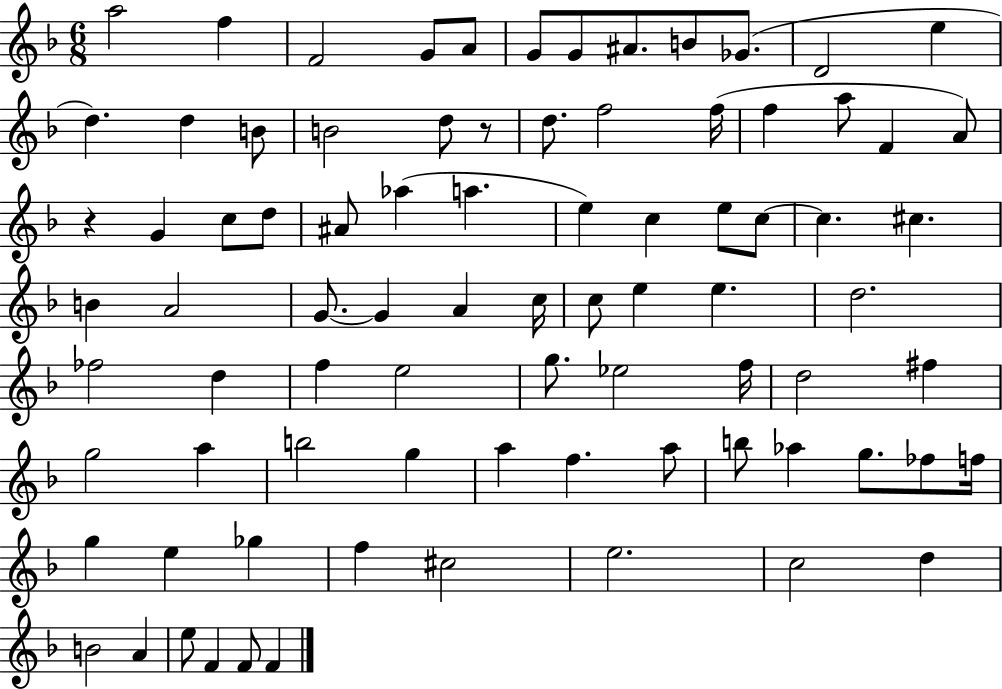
X:1
T:
M:6/8
L:1/8
K:F
a4 f2 | F4 G A | G G ^A3/2 =B (_G3/2 | D4 e2 |
d3) d2 =B | =B4 d z | d3/2 f4 (f/2 | f2 a F2 A) |
z2 G2 c d | ^A (_a2 =a3 | e2) c2 e c- | c3 ^c3 |
=B2 A4 | G3/2- G2 A2 c/2 | c e2 e3 | d6 |
_f4 d2 | f2 e4 | g3/2 _e4 f/2 | d4 ^f2 |
g4 a2 | =b4 g2 | a2 f3 a | =b _a2 g3/2 _f =f/2 |
g2 e2 _g2 | f2 ^c4 | e6 | c4 d2 |
=B4 A2 | e F2 F F2 |]